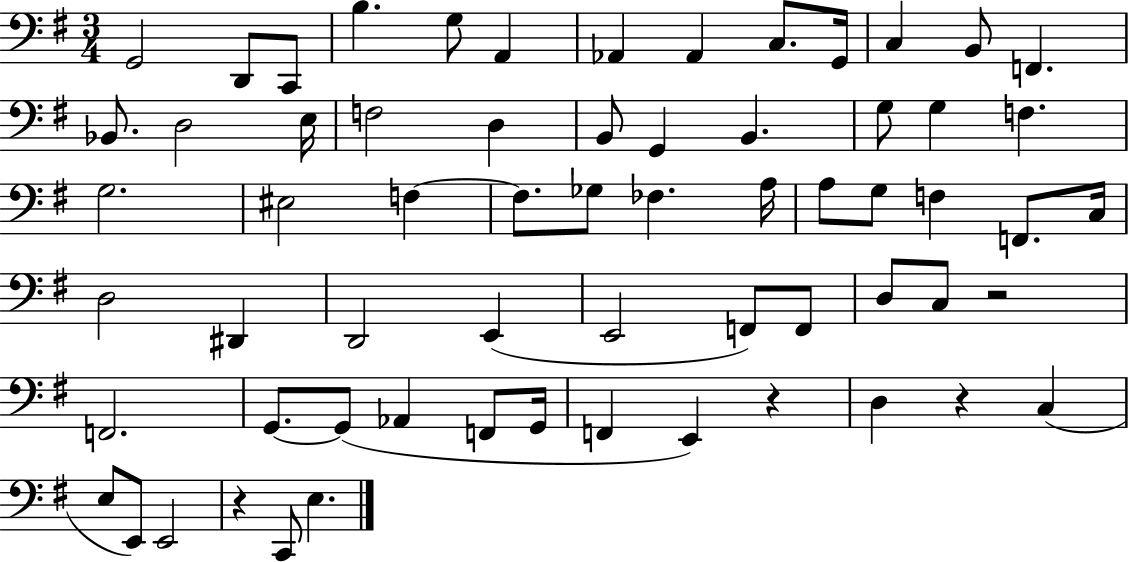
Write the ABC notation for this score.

X:1
T:
M:3/4
L:1/8
K:G clef=bass
G,,4 D,, C,, | B,3 G, A,,2 | _A,,2 _A,,2 C,3/2 G,,/2 | C,2 B,, =F,,3 |
_B,,3/2 D,4 E,/2 | =F,4 D,2 | B,, G,,2 B,,3 | G, G,2 =F,3 |
G,6 | ^E,4 =F,2- | =F,3/2 _G, _F,3 A,/2 | A, G, =F,2 =F,,3/2 C,/2 |
D,4 ^D,,2 | D,,4 (E,,2 | E,,4 =F,,) =F,, | D, C, z4 |
=F,,6 | G,,3/2- (G,, _A,,2 =F,, G,,/2 | =F,,2 E,,2) z2 | D,2 z2 (C,2 |
E, E,,) E,,4 | z2 C,, E,3 |]